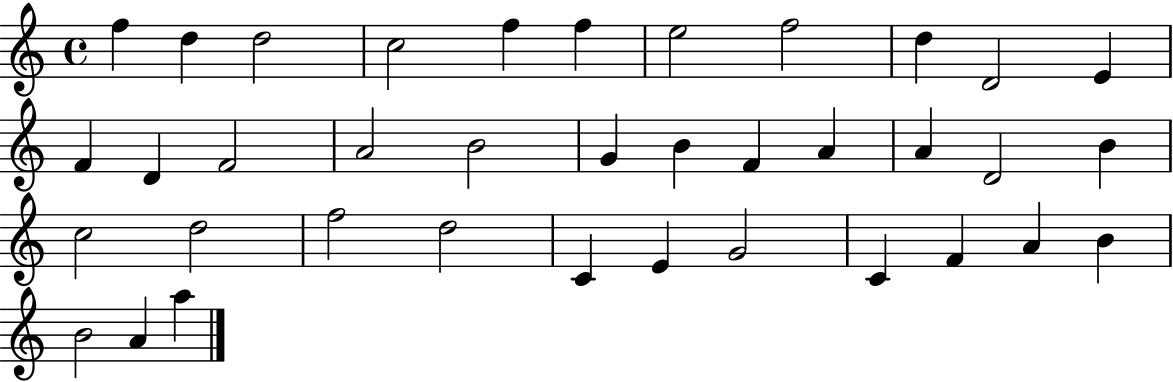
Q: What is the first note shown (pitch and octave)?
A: F5